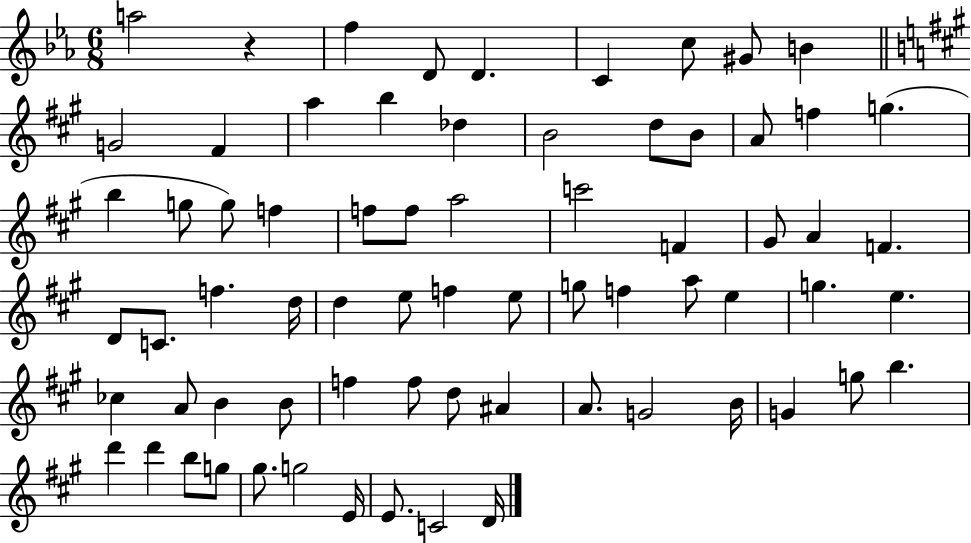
X:1
T:
M:6/8
L:1/8
K:Eb
=a4 z2 | f2 D D3 | C2 c ^G =B2 ||
K:A
=G4 F2 | a2 b2 _d2 | B4 d B | A =f2 (=g3 |
b2 =g =g) =f2 | =f =f a4 | =c'4 =F2 | G A2 =F3 |
D =C3/2 =f3 d/2 | d2 e =f2 e | =g =f2 a e2 | =g3 e3 |
_c2 A B2 B | =f2 =f d ^A2 | A3/2 =G4 B/2 | =G2 =g b3 |
d'2 d'2 b =g | g3/2 =g4 E/2 | E3/2 =C4 D/2 |]